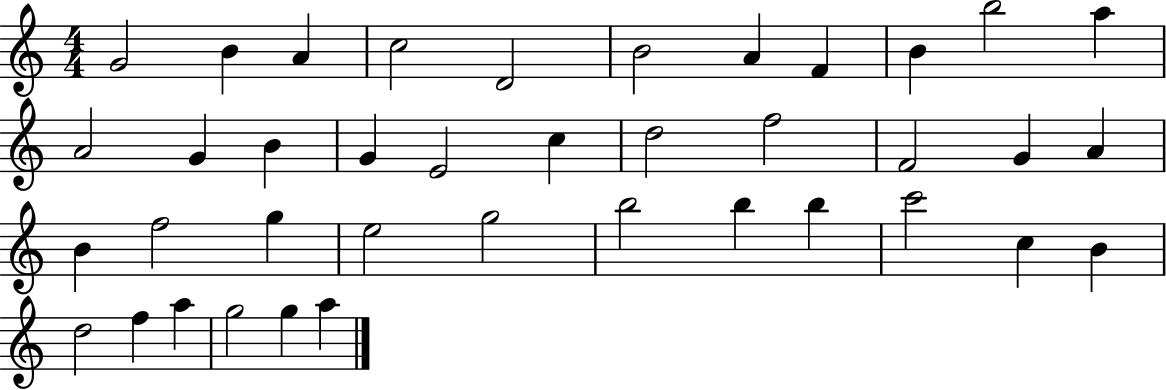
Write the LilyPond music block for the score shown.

{
  \clef treble
  \numericTimeSignature
  \time 4/4
  \key c \major
  g'2 b'4 a'4 | c''2 d'2 | b'2 a'4 f'4 | b'4 b''2 a''4 | \break a'2 g'4 b'4 | g'4 e'2 c''4 | d''2 f''2 | f'2 g'4 a'4 | \break b'4 f''2 g''4 | e''2 g''2 | b''2 b''4 b''4 | c'''2 c''4 b'4 | \break d''2 f''4 a''4 | g''2 g''4 a''4 | \bar "|."
}